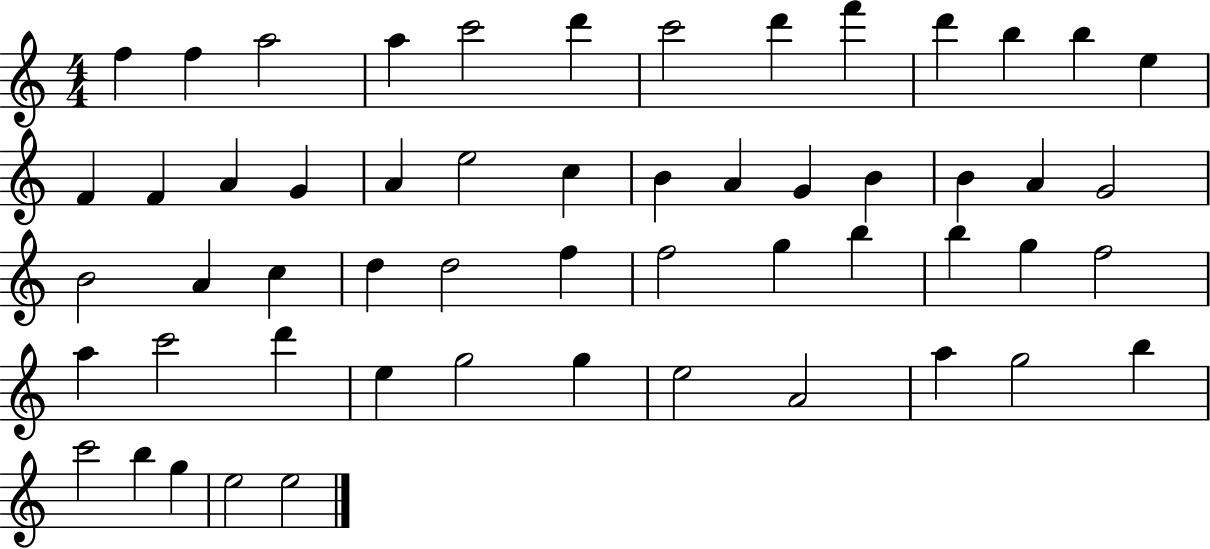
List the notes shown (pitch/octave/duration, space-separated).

F5/q F5/q A5/h A5/q C6/h D6/q C6/h D6/q F6/q D6/q B5/q B5/q E5/q F4/q F4/q A4/q G4/q A4/q E5/h C5/q B4/q A4/q G4/q B4/q B4/q A4/q G4/h B4/h A4/q C5/q D5/q D5/h F5/q F5/h G5/q B5/q B5/q G5/q F5/h A5/q C6/h D6/q E5/q G5/h G5/q E5/h A4/h A5/q G5/h B5/q C6/h B5/q G5/q E5/h E5/h